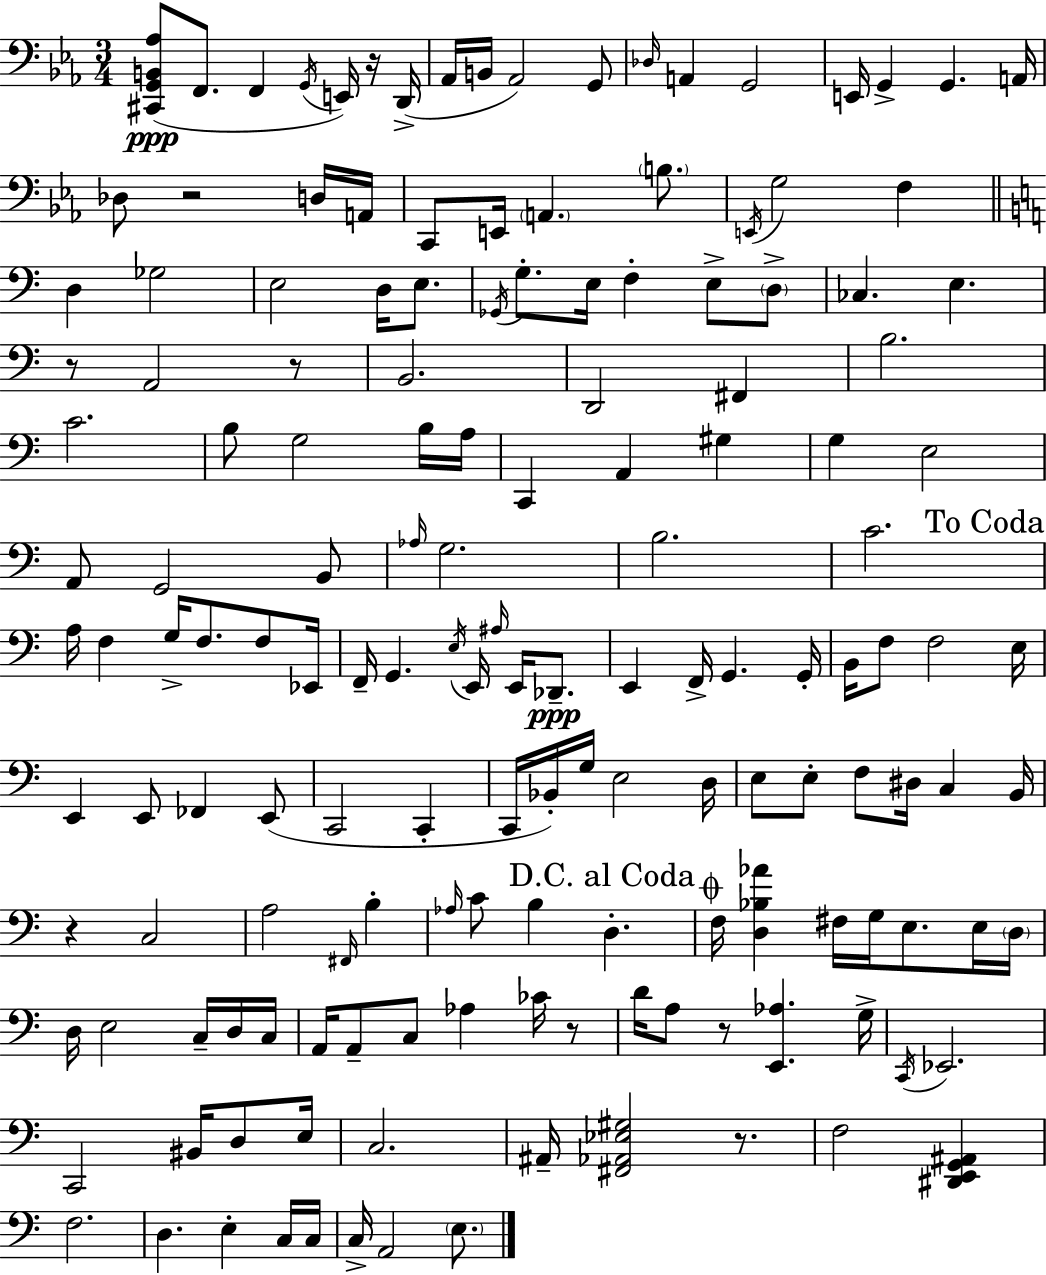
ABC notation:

X:1
T:
M:3/4
L:1/8
K:Cm clef=bass
(!ppp![^C,,G,,=B,,A,] F,,3/2 F,,2 {/G,,/2} =E,,/2) z/2 (!accent!D,,/2 | A,,/2 =B,,/2 A,,4) G,, | {_D,/2} =A,,2 G,,4 | =E,,/2 !accent!G,,2 G,,3 =A,,/2 |
_D, z4 =D,/2 =A,,/2 | C,, =E,,/2 =A,,3 =B,3/2 | {/=E,,/2} G,4 F,2 ||
K:C clef=bass
D,2 _G,4 | E,4 D,/2 E,3/2 | {/_G,,/2} .=G,3/2 E,/2 .F,2 !accent!E, !accent!D, | _C,3 E,3 |
z A,,4 z | B,,6 | D,,4 ^F,,2 | B,6 |
C6 | B, G,4 B,/2 A,/2 | C,,2 A,,2 ^G,2 | G,2 E,4 |
A,, G,,4 B,, | {_A,/2} G,6 | B,6 | C6 "^To Coda"|
A,/2 F,2 !accent!G,/2 F,3/2 F, _E,,/2 | !tenuto!F,,/2 G,,3 {/E,/2} E,,/2 {^A,/2} E,,/2 !ppp!!tenuto!_D,,3/2 | E,,2 !accent!F,,/2 G,,3 .G,,/2 | B,,/2 F, F,4 E,/2 |
E,,2 E,, _F,,2 (E,, | C,,4 .C,,2 | C,,/2 ._B,,/2) G,/2 E,4 D,/2 | E, .E, F, ^D,/2 C,2 B,,/2 |
z2 C,4 | A,4 {^F,,/2} .B,2 | {_A,/2} C B,2 .D,3 "^D.C. al Coda"| !coda!F,/2 [D,_B,_A]2 ^F,/2 G,/2 E,3/2 E,/2 D,/2 |
D,/2 E,4 !tenuto!C,/2 D,/2 C,/2 | A,,/2 !tenuto!A,, C, _A,2 _C/2 z | D/2 A, z [E,,_A,]3 !accent!G,/2 | {/C,,/2} _E,,6 |
C,,4 ^B,,/2 D, E,/2 | C,6 | !tenuto!^A,,/2 [^F,,_A,,_E,^G,]4 z3/2 | F,4 [^D,,E,,G,,^A,,]2 |
F,6 | D,3 .E,2 C,/2 C,/2 | !accent!C,/2 A,,4 E,3/2 |]